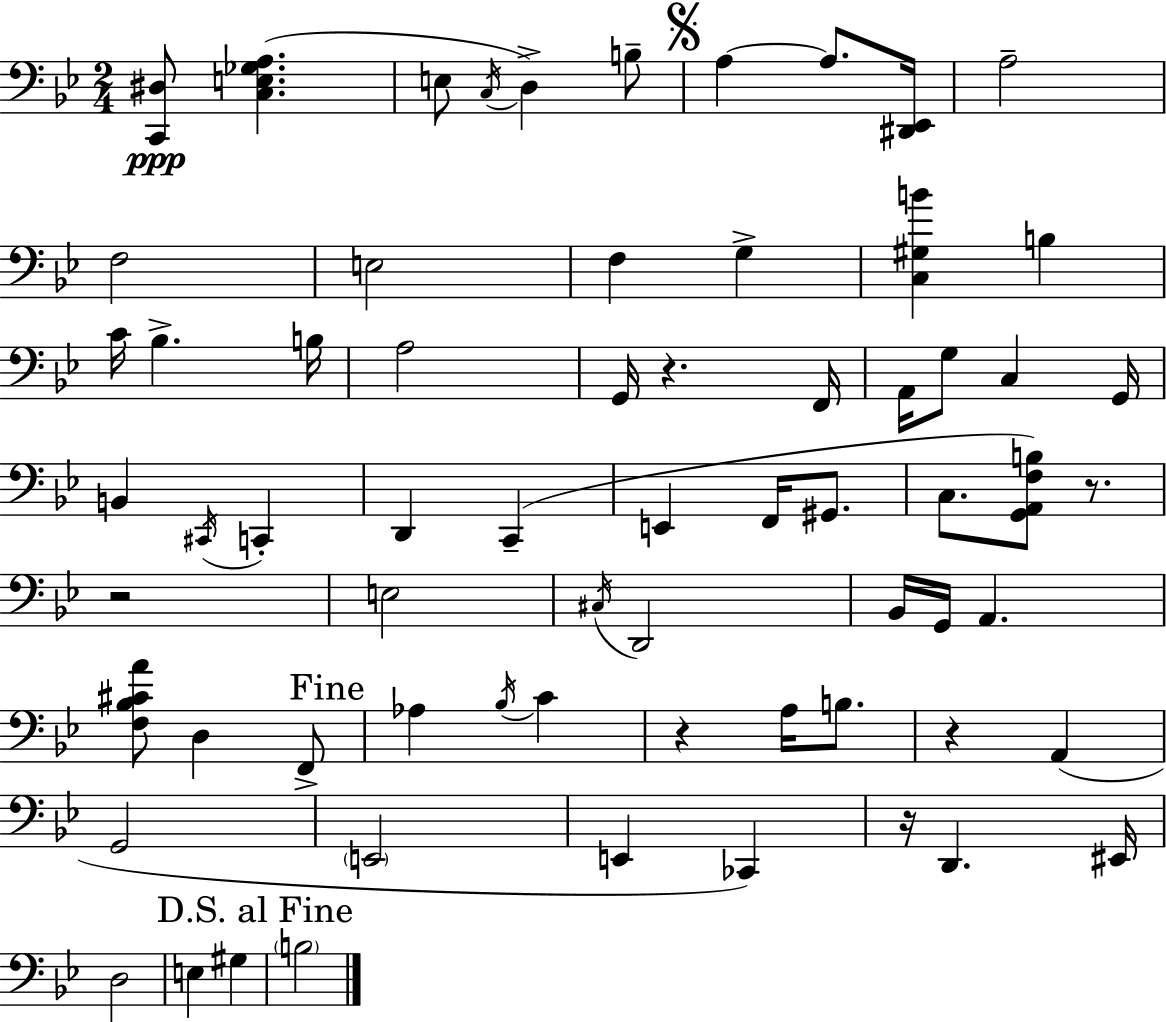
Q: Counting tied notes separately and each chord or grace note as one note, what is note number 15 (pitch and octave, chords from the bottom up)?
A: [C3,G#3,B4]